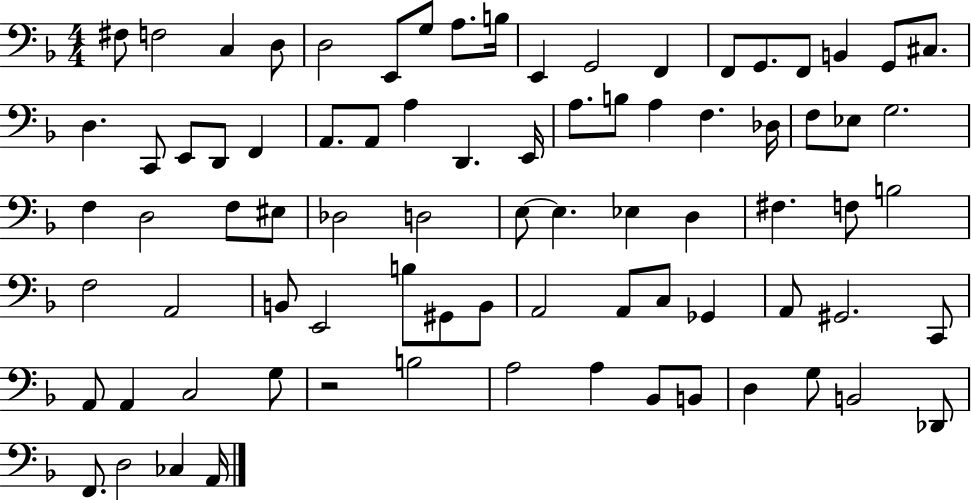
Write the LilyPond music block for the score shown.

{
  \clef bass
  \numericTimeSignature
  \time 4/4
  \key f \major
  fis8 f2 c4 d8 | d2 e,8 g8 a8. b16 | e,4 g,2 f,4 | f,8 g,8. f,8 b,4 g,8 cis8. | \break d4. c,8 e,8 d,8 f,4 | a,8. a,8 a4 d,4. e,16 | a8. b8 a4 f4. des16 | f8 ees8 g2. | \break f4 d2 f8 eis8 | des2 d2 | e8~ e4. ees4 d4 | fis4. f8 b2 | \break f2 a,2 | b,8 e,2 b8 gis,8 b,8 | a,2 a,8 c8 ges,4 | a,8 gis,2. c,8 | \break a,8 a,4 c2 g8 | r2 b2 | a2 a4 bes,8 b,8 | d4 g8 b,2 des,8 | \break f,8. d2 ces4 a,16 | \bar "|."
}